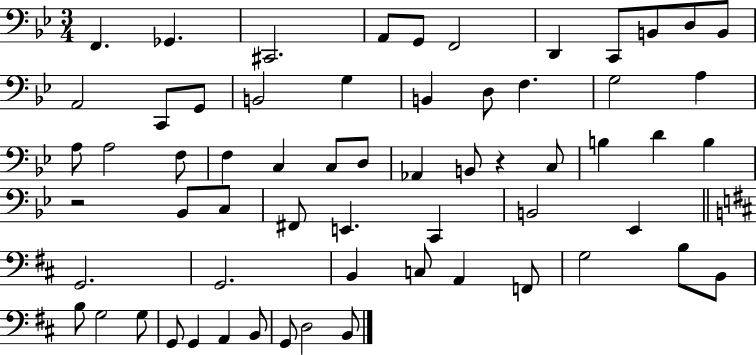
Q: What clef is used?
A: bass